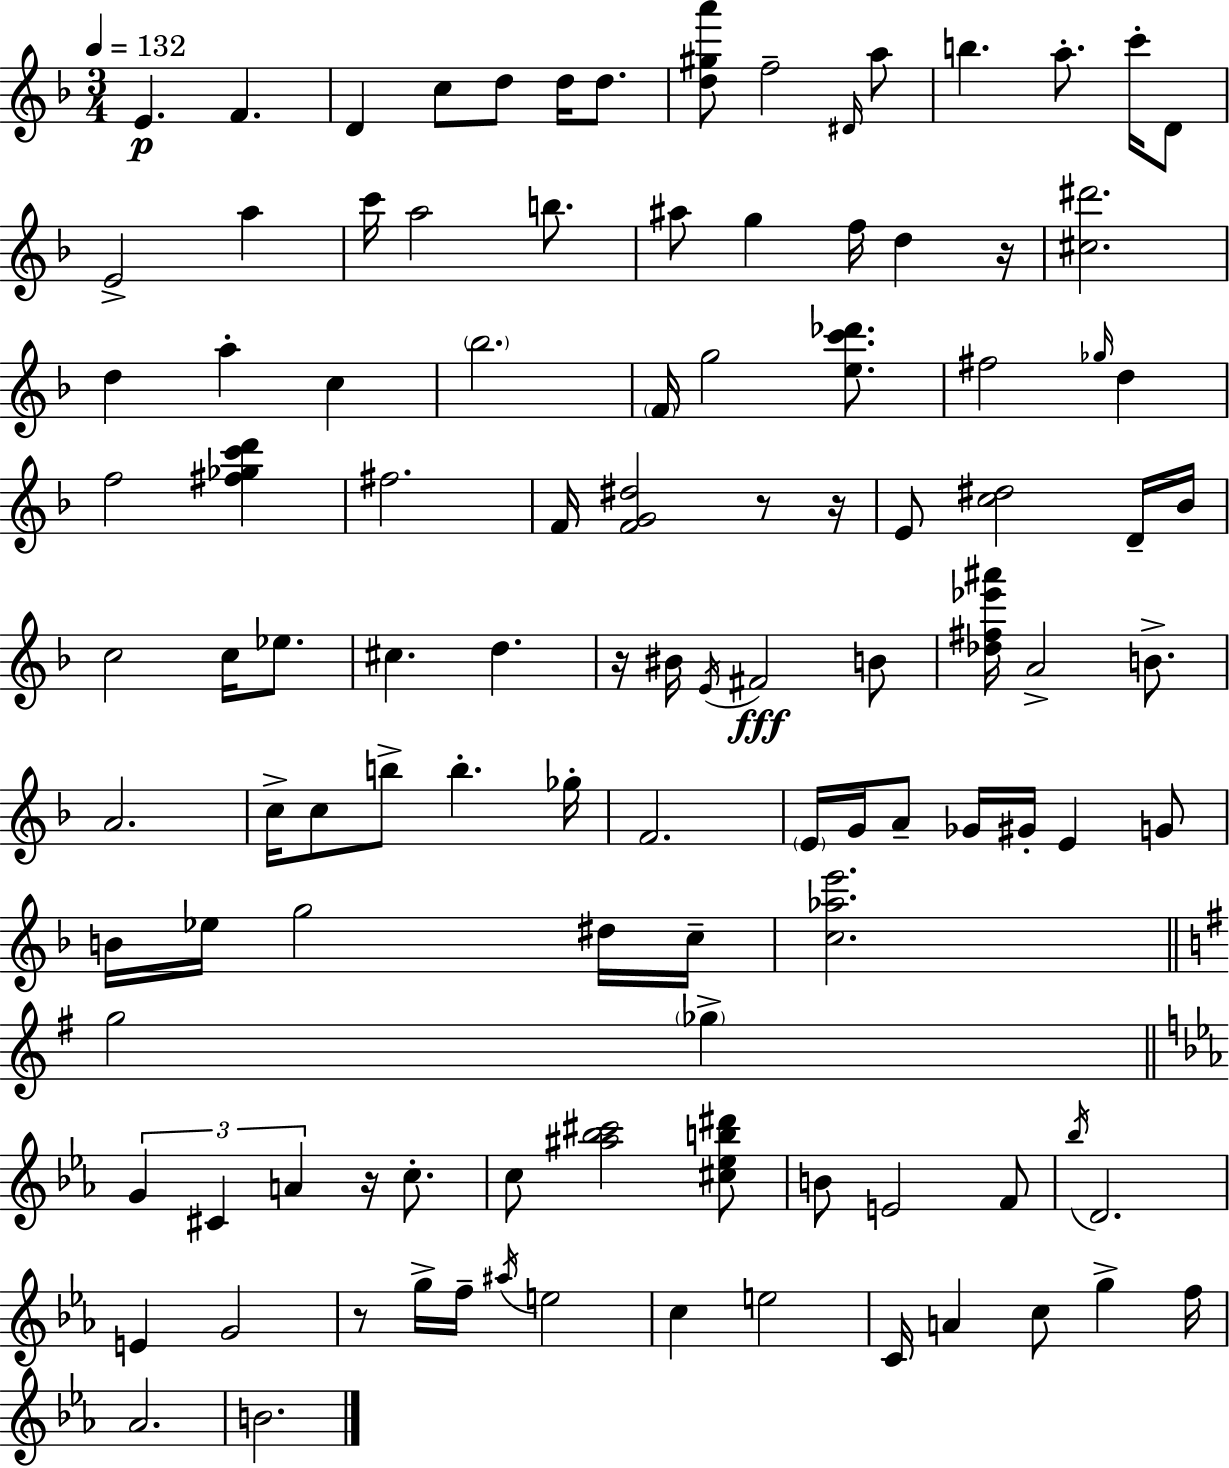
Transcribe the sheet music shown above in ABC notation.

X:1
T:
M:3/4
L:1/8
Q:1/4=132
K:Dm
!p!E3 F3 | D2 c d d/2 d3/2 | [d^ga'] !tenuto!f4 {^D/2} a | =b3 .a3/2 .c'/2 D |
!accent!E4 a2 | c'/2 a4 =b3/2 | ^a g2 f/2 d2 z/2 | [^c^d']6 |
d2 .a2 c2 | b6 | F/2 g4 [ec'_d']3/2 | ^f4 {_g/2} d2 |
f4 [^f_gc'd']2 | ^f6 | F/2 [FG^d]4 z z/2 | E [c^d]4 !tenuto!=D/2 B/2 |
c4 c/2 _e3/2 | ^c3 d3 | z/2 ^B/2 {/E/2} !fff!^F4 =B | [_d^f_e'^a']/2 !accent!=A4 !accent!=B3/2 |
A6 | !accent!c/2 c !accent!=b .=b3 ._g/2 | F6 | E/2 G/2 !tenuto!A _G/2 .^G/2 E2 =G |
=B/2 _e/2 g4 ^d/2 !tenuto!c/2 | [c_ae']6 ||
K:G
g4 !accent!_g2 ||
K:Eb
(3G2 ^C2 =A2 z/2 .=c3/2 | c [^ab^c']4 [^ce=b^d'] | =B =E4 F | {/b/2} D6 |
=E2 G4 | z !accent!g/2 !tenuto!f/2 {/^a/2} =e4 | c2 =e4 | C/2 =A2 c !accent!g2 f/2 |
A6 | =B6 |]